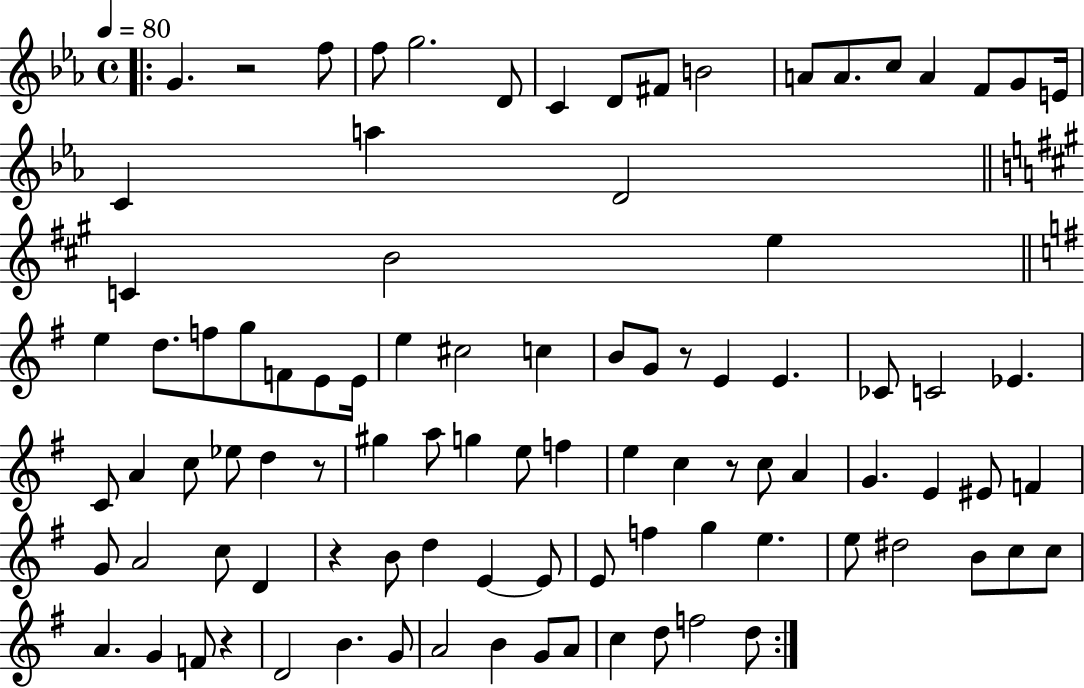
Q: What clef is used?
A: treble